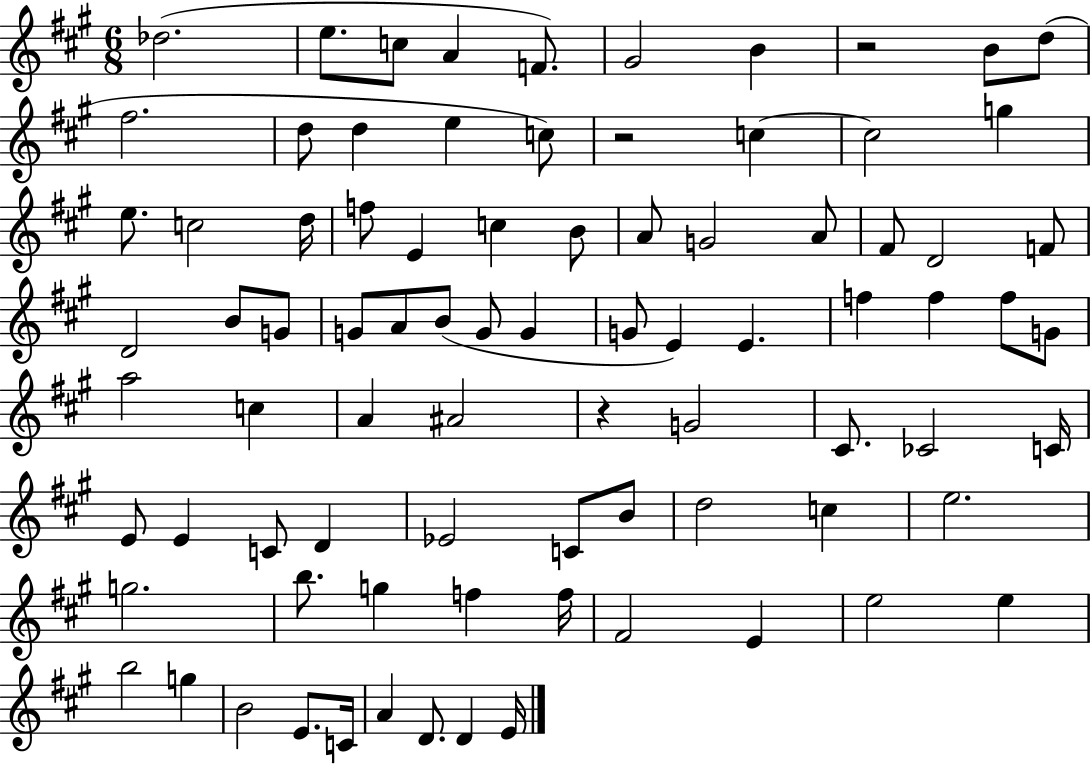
{
  \clef treble
  \numericTimeSignature
  \time 6/8
  \key a \major
  des''2.( | e''8. c''8 a'4 f'8.) | gis'2 b'4 | r2 b'8 d''8( | \break fis''2. | d''8 d''4 e''4 c''8) | r2 c''4~ | c''2 g''4 | \break e''8. c''2 d''16 | f''8 e'4 c''4 b'8 | a'8 g'2 a'8 | fis'8 d'2 f'8 | \break d'2 b'8 g'8 | g'8 a'8 b'8( g'8 g'4 | g'8 e'4) e'4. | f''4 f''4 f''8 g'8 | \break a''2 c''4 | a'4 ais'2 | r4 g'2 | cis'8. ces'2 c'16 | \break e'8 e'4 c'8 d'4 | ees'2 c'8 b'8 | d''2 c''4 | e''2. | \break g''2. | b''8. g''4 f''4 f''16 | fis'2 e'4 | e''2 e''4 | \break b''2 g''4 | b'2 e'8. c'16 | a'4 d'8. d'4 e'16 | \bar "|."
}